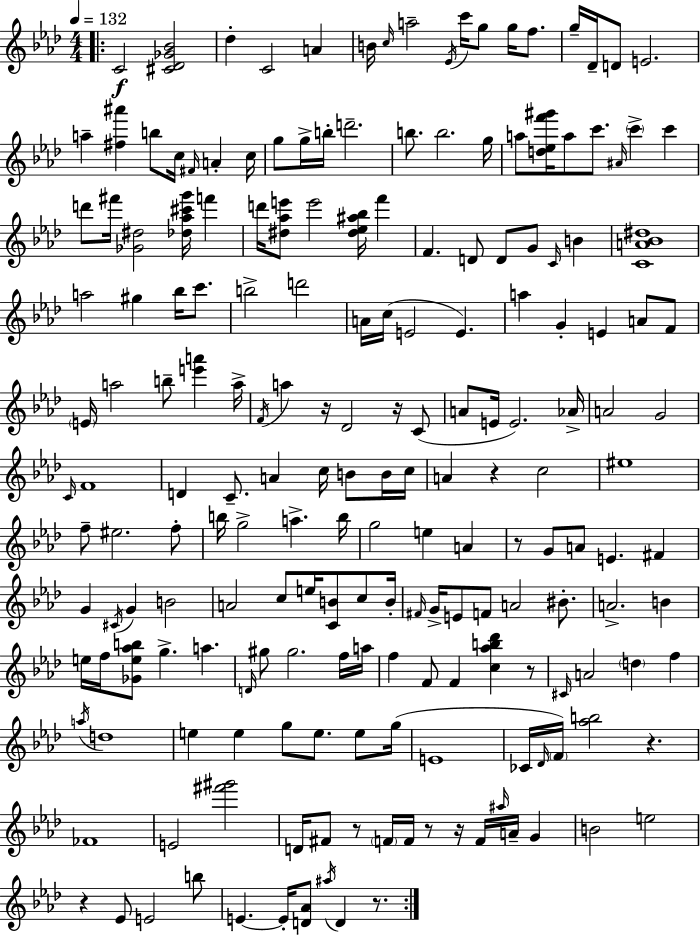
C4/h [C#4,Db4,Gb4,Bb4]/h Db5/q C4/h A4/q B4/s {C5/s} A5/h {Eb4/s} C6/s G5/e G5/s F5/e. G5/s Db4/s D4/e E4/h. A5/q [F#5,A#6]/q B5/e C5/s {F#4/s} A4/q C5/s G5/e G5/s B5/s D6/h. B5/e. B5/h. G5/s A5/e [D5,Eb5,F6,G#6]/s A5/e C6/e. {A#4/s} C6/q C6/q D6/e F#6/s [Gb4,D#5]/h [Db5,Ab5,C#6,G6]/s F6/q D6/s [D#5,Ab5,E6]/e E6/h [D#5,Eb5,A#5,Bb5]/s F6/q F4/q. D4/e D4/e G4/e {C4/s} B4/q [C4,A4,Bb4,D#5]/w A5/h G#5/q Bb5/s C6/e. B5/h D6/h A4/s C5/s E4/h E4/q. A5/q G4/q E4/q A4/e F4/e E4/s A5/h B5/e [E6,A6]/q A5/s {F4/s} A5/q R/s Db4/h R/s C4/e A4/e E4/s E4/h. Ab4/s A4/h G4/h {C4/s} F4/w D4/q C4/e. A4/q C5/s B4/e B4/s C5/s A4/q R/q C5/h E#5/w F5/e E#5/h. F5/e B5/s G5/h A5/q. B5/s G5/h E5/q A4/q R/e G4/e A4/e E4/q. F#4/q G4/q {C#4/s} G4/q B4/h A4/h C5/e E5/s [C4,B4]/e C5/e B4/s {F#4/s} G4/s E4/e F4/e A4/h B#4/e. A4/h. B4/q E5/s F5/s [Gb4,E5,Ab5,B5]/e G5/q. A5/q. {D4/s} G#5/e G#5/h. F5/s A5/s F5/q F4/e F4/q [C5,Ab5,B5,Db6]/q R/e {C#4/s} A4/h D5/q F5/q {A5/s} D5/w E5/q E5/q G5/e E5/e. E5/e G5/s E4/w Cb4/s {Db4/s} F4/s [Ab5,B5]/h R/q. Fb4/w E4/h [F#6,G#6]/h D4/s F#4/e R/e F4/s F4/s R/e R/s F4/s {A#5/s} A4/s G4/q B4/h E5/h R/q Eb4/e E4/h B5/e E4/q. E4/s [D4,Ab4]/e {A#5/s} D4/q R/e.